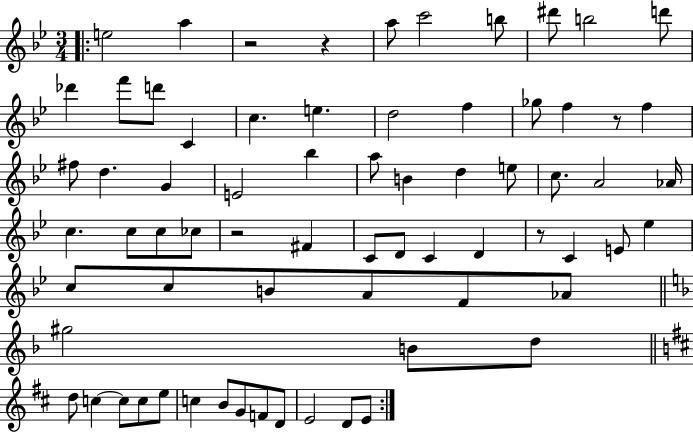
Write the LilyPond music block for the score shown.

{
  \clef treble
  \numericTimeSignature
  \time 3/4
  \key bes \major
  \repeat volta 2 { \bar ".|:" e''2 a''4 | r2 r4 | a''8 c'''2 b''8 | dis'''8 b''2 d'''8 | \break des'''4 f'''8 d'''8 c'4 | c''4. e''4. | d''2 f''4 | ges''8 f''4 r8 f''4 | \break fis''8 d''4. g'4 | e'2 bes''4 | a''8 b'4 d''4 e''8 | c''8. a'2 aes'16 | \break c''4. c''8 c''8 ces''8 | r2 fis'4 | c'8 d'8 c'4 d'4 | r8 c'4 e'8 ees''4 | \break c''8 c''8 b'8 a'8 f'8 aes'8 | \bar "||" \break \key f \major gis''2 b'8 d''8 | \bar "||" \break \key b \minor d''8 c''4~ c''8 c''8 e''8 | c''4 b'8 g'8 f'8 d'8 | e'2 d'8 e'8 | }
}